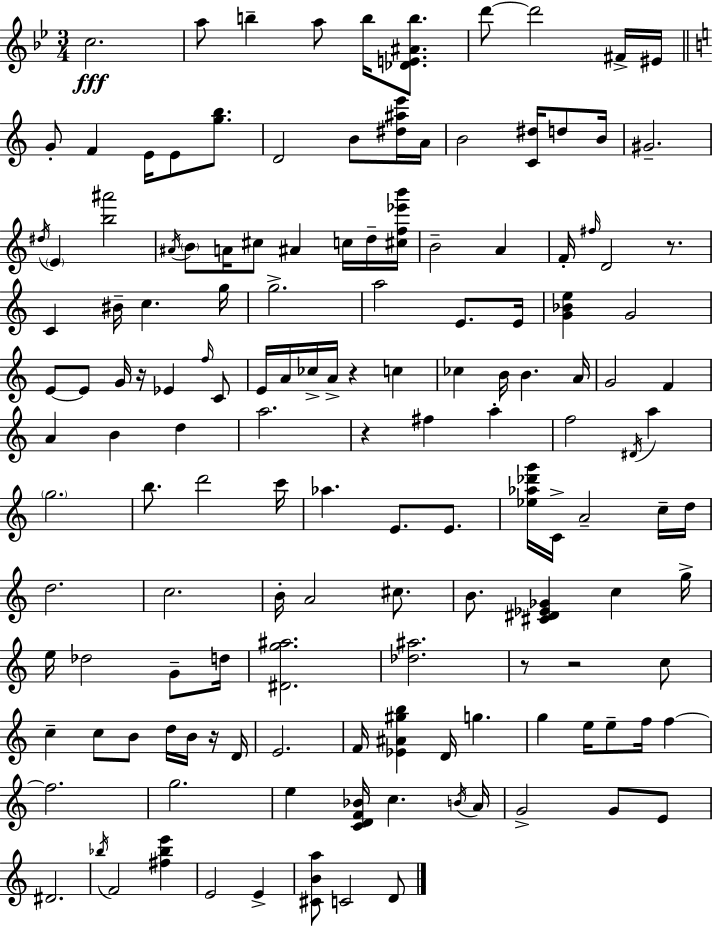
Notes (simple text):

C5/h. A5/e B5/q A5/e B5/s [Db4,E4,A#4,B5]/e. D6/e D6/h F#4/s E#4/s G4/e F4/q E4/s E4/e [G5,B5]/e. D4/h B4/e [D#5,A#5,E6]/s A4/s B4/h [C4,D#5]/s D5/e B4/s G#4/h. {D#5/s} E4/q [B5,A#6]/h {A#4/s} B4/e A4/s C#5/e A#4/q C5/s D5/s [C#5,F5,Eb6,B6]/s B4/h A4/q F4/s {F#5/s} D4/h R/e. C4/q B#4/s C5/q. G5/s G5/h. A5/h E4/e. E4/s [G4,Bb4,E5]/q G4/h E4/e E4/e G4/s R/s Eb4/q {F5/s} C4/e E4/s A4/s Cb5/s A4/s R/q C5/q Cb5/q B4/s B4/q. A4/s G4/h F4/q A4/q B4/q D5/q A5/h. R/q F#5/q A5/q F5/h {D#4/s} A5/q G5/h. B5/e. D6/h C6/s Ab5/q. E4/e. E4/e. [Eb5,Ab5,Db6,G6]/s C4/s A4/h C5/s D5/s D5/h. C5/h. B4/s A4/h C#5/e. B4/e. [C#4,D#4,Eb4,Gb4]/q C5/q G5/s E5/s Db5/h G4/e D5/s [D#4,G5,A#5]/h. [Db5,A#5]/h. R/e R/h C5/e C5/q C5/e B4/e D5/s B4/s R/s D4/s E4/h. F4/s [Eb4,A#4,G#5,B5]/q D4/s G5/q. G5/q E5/s E5/e F5/s F5/q F5/h. G5/h. E5/q [C4,D4,F4,Bb4]/s C5/q. {B4/s} A4/s G4/h G4/e E4/e D#4/h. {Bb5/s} F4/h [F#5,Bb5,E6]/q E4/h E4/q [C#4,B4,A5]/e C4/h D4/e